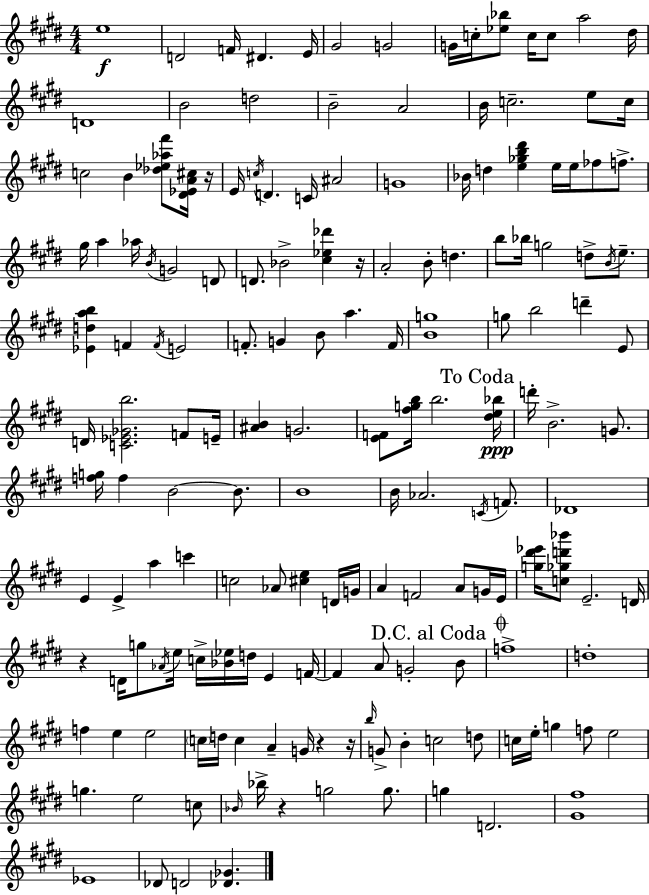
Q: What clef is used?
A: treble